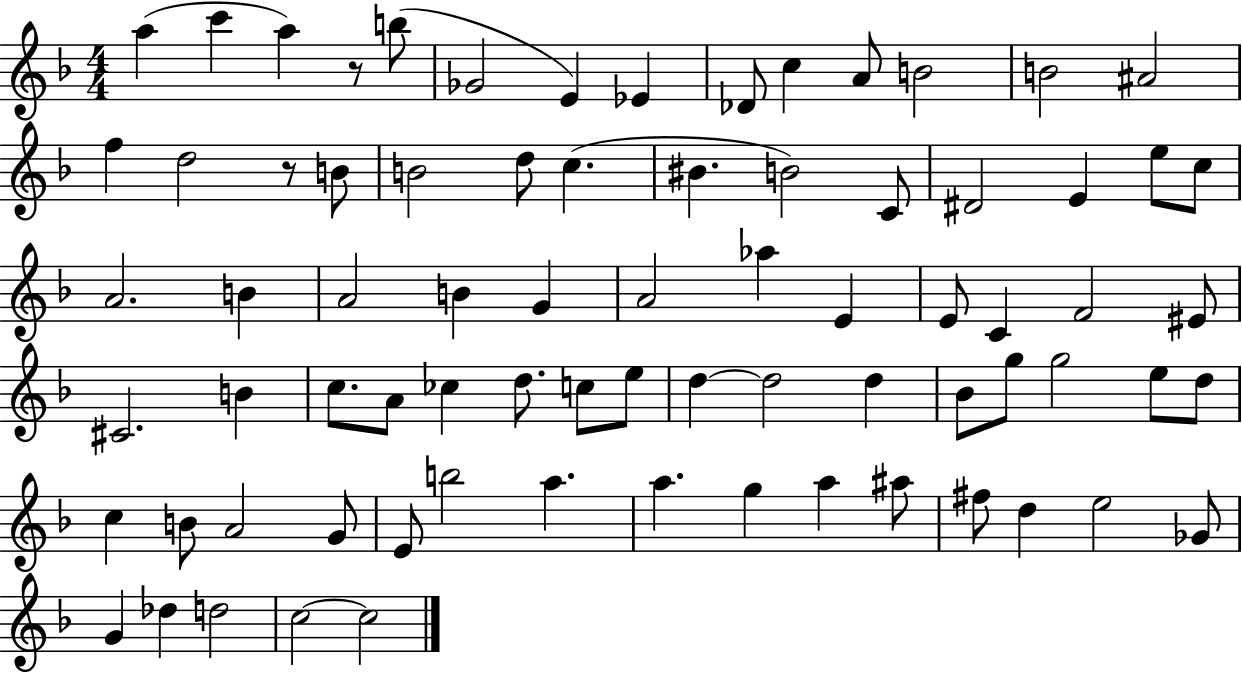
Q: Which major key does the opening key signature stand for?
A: F major